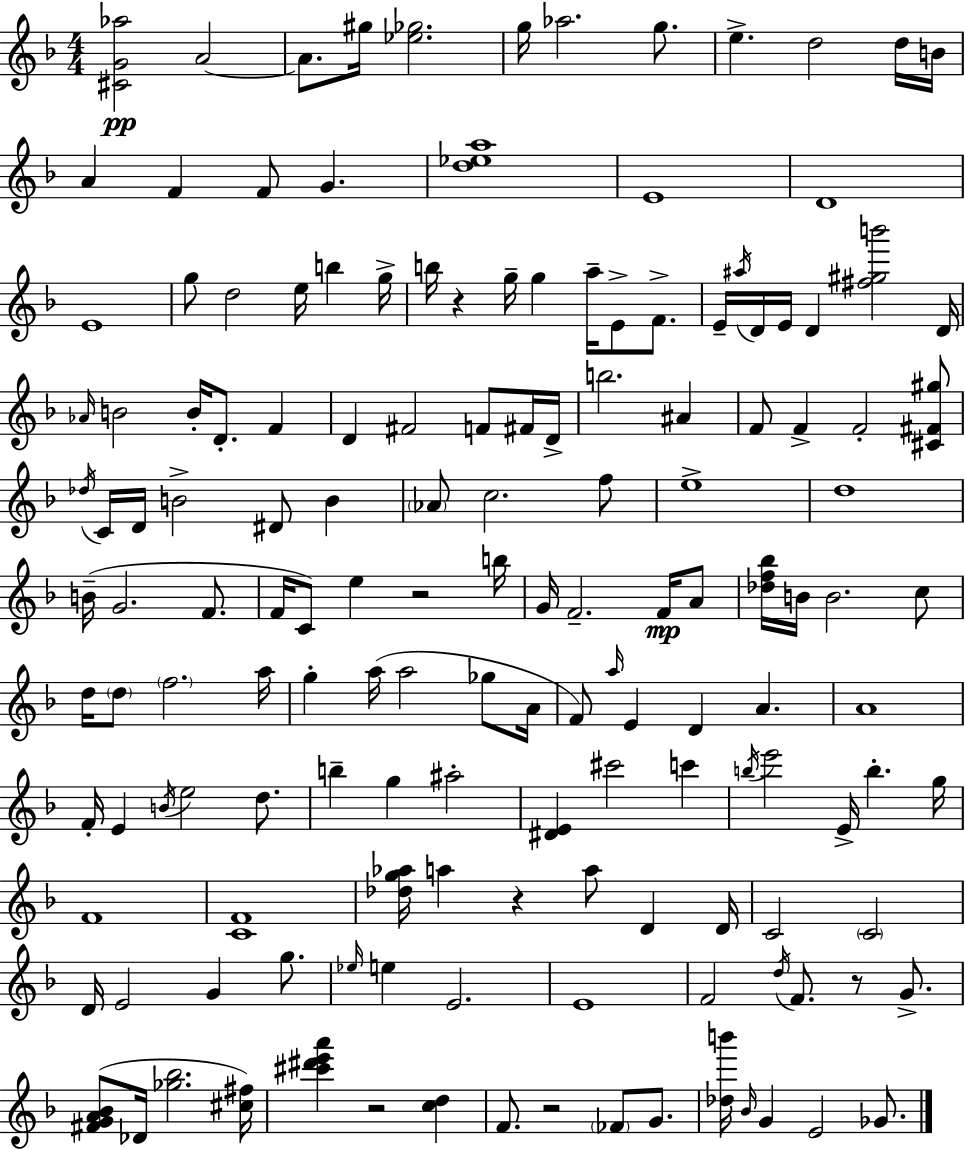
X:1
T:
M:4/4
L:1/8
K:Dm
!pp![^CG_a]4 =A4- | A3/2 ^g/2 [_e_g]6 | g/2 _a6 g3/2 | !accent!e3 d4 d/2 =B/2 |
A2 F2 F G3 | [d_ea]8 | E8 | D8 |
E8 | g d4 e/2 =b2 !accent!g/2 | =b/2 z2 !tenuto!g/2 g2 !tenuto!a/2 !accent!E !accent!F3/2 | !tenuto!E/2 {/^a/2} D/2 E/2 D2 [^f^g=b']4 D/2 |
{_A/2} =B4 .=B/2 .D3/2 F2 | D2 ^F4 =F ^F/2 !accent!D/2 | =b6 ^A2 | F !accent!F2 .F4 [^C^F^g] |
{/_d/2} C/2 =D/2 !accent!=B4 ^D =B2 | _A c6 f | !accent!e8 | d8 |
(!tenuto!=B/2 G6 F3/2 | F/2 C) e2 z4 =b/2 | G/2 !tenuto!F6 !mp!F/2 A | [_dfb]/2 =B/2 =B6 c |
d/2 d f6 a/2 | .g2 (a/2 a4 _g A/2 | F) {a/2} E2 D2 A3 | A8 |
.F/2 E2 {/=B/2} e4 d3/2 | !tenuto!=b2 g2 .^a4 | [^DE]2 ^c'4 =c'2 | {/=b/2} e'4 !accent!E/2 .=b3 g/2 |
F8 | [CF]8 | [_dg_a]/2 =a2 z2 =a =D2 =D/2 | C4 C4 |
D/2 E4 G2 g3/2 | {_e/2} =e2 =E6 | E8 | F4 {/d/2} F3/2 z !accent!G3/2 |
([^FGAB] _D/2 [_gb]6 [^c^f]/2) | [^c'^d'e'a']2 z4 [=c=d]2 | F3/2 z4 _F G3/2 | [_d=b']/2 {_B/2} G2 E4 _G3/2 |]